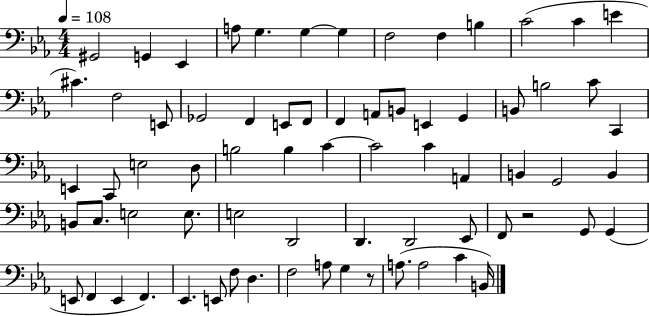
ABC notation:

X:1
T:
M:4/4
L:1/8
Q:1/4=108
K:Eb clef=bass
^G,,4 =G,,2 E,,2 | =A, G,3 G,2- G,2 | F,4 F,2 =B,2 | (C4 C2 =E2 |
^C3) F,4 =E,, | _G,,4 F,,2 =E,, F,, | F,,2 =A,, =B,, =E,,2 G,,2 | =B,, =B,4 C C,,2 |
=E,,2 C,, =E,4 D, | =B,4 =B,2 C2- | C4 C2 =A,,2 | =B,,2 G,,4 =B,,2 |
=B,, C,3/2 =E,4 =E,3/2 | =E,4 D,,4 | D,,3 D,,4 E,, | F,, z4 G,, (G,,2 |
=E,, F,,2 =E,,2 F,,3) | E,,3 =E,, F, D,3 | F,4 =A, G,2 z | (=A,3/2 =A,4 C2 =B,,/2) |]